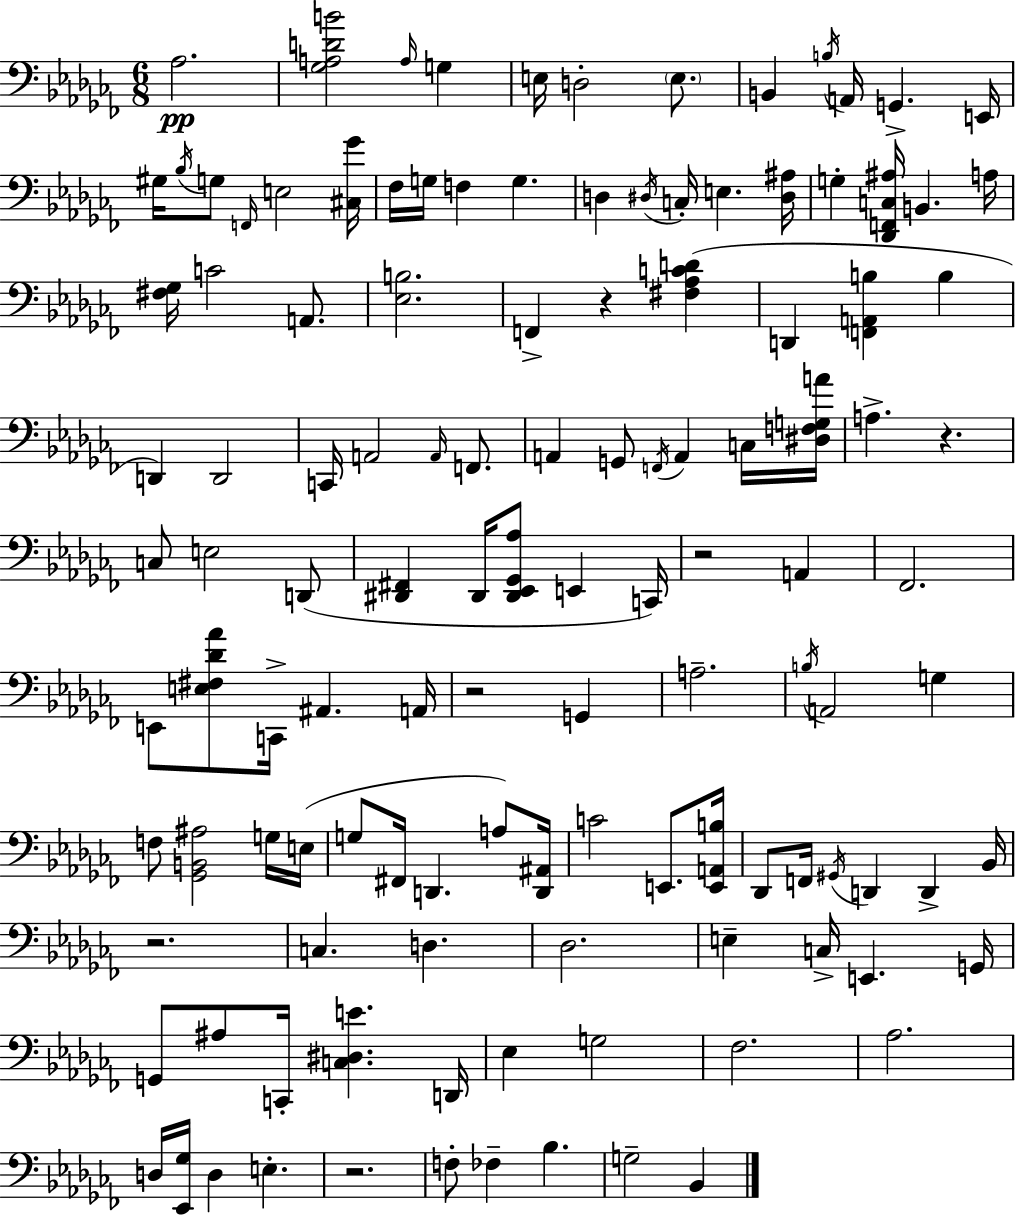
X:1
T:
M:6/8
L:1/8
K:Abm clef=bass
!pp!A,6 | [G,=A,=D=B]4 {=A,/2} =G,2 | =E,/2 .=D,4 =E,3/2 | =B,,2 {/=B,/2} =A,,/2 !accent!=G,,3 =E,,/2 |
^G,/2 {/B,/2} =G, {=F,,/2} =E,4 [^C,_G]/2 | F,/2 =G,/2 =F,2 =G,3 | =D,2 {/^D,/2} .=C,/2 =E,3 [^D,^A,]/2 | .=G,2 [D,,=F,,=C,^A,]/2 =B,,3 =A,/2 |
[^F,G,]/2 =C4 =A,,3/2 | [E,=B,]6 | !accent!=F,,2 z2 ([^F,A,=C=D]2 | =D,,2 [=F,,=A,,=B,]2 =B,2 |
=D,,2) =D,,4 | =C,,/2 =A,,4 {=A,,/2} =F,,3/2 | =A,,2 =G,, {/=F,,/2} =A,,2 =C,/2 [^D,=F,=G,=A]/2 | !accent!=A,3 z3 |
=C, =E,4 (=D,, | [^D,,^F,,]2 ^D,,/2 [^D,,E,,G,,A,] =E,,2 =C,,/2) | z4 =A,,2 | F,,6 |
=E,, [=E,^F,DA] !accent!=C,,/2 ^A,,3 =A,,/2 | z4 =G,,2 | !tenuto!=A,6 | {/=B,/2} =A,,4 =G,2 |
=F, [G,,=B,,^A,]4 =G,/2 (=E,/2 | =G, ^F,,/2 =D,,3 =A,) [=D,,^A,,]/2 | =C4 =E,,3/2 [=E,,=A,,=B,]/2 | D,, =F,,/2 {/^G,,/2} =D,,2 !accent!=D,,2 B,,/2 |
z6 | =C,3 =D,3 | D,6 | !tenuto!=E,2 !accent!=C,/2 =E,,3 =G,,/2 |
=G,, ^A, .=C,,/2 [=C,^D,=E]3 =D,,/2 | E,2 =G,4 | F,6 | A,6 |
=D,/2 [E,,G,]/2 =D,2 .=E,3 | z6 | .=F, !tenuto!_F,2 B,3 | !tenuto!=G,4 B,,2 |]